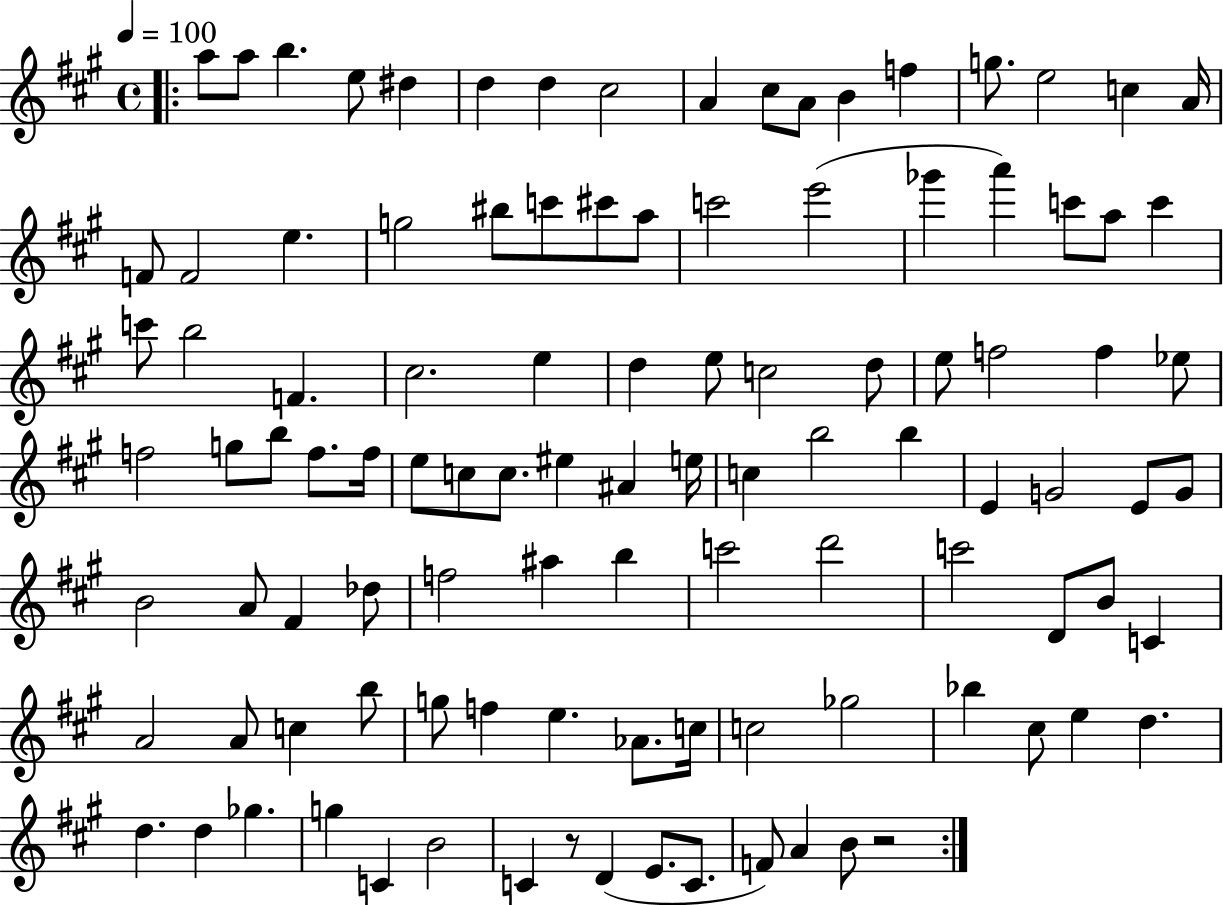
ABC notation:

X:1
T:
M:C
L:1/8
Q:1/4=100
K:A
|: a a b3 e ^d2 | d2 d2 c4 | A2 c A B2 =f2 | =g3/2 e4 =c2 A/2 |
=F =F4 e3 | =g4 ^b =c' ^c' a | =c'4 (e'4 | _g'2 a'2) =c' a =c'2 |
=c' b4 =F3 | c6 e2 | d2 e =c4 d | e =f4 =f2 _e |
=f4 =g b =f3/2 =f/2 | e =c =c3/2 ^e2 ^A2 =e/2 | =c2 b4 b2 | E2 =G4 E =G |
B4 A F2 _d | =f4 ^a2 b2 | =c'4 d'4 | =c'4 D B =C2 |
A4 A =c2 b | =g =f2 e3 _A3/2 =c/2 | =c4 _g4 | _b2 c e2 d3 |
d3 d2 _g3 | =g2 =C2 B4 | =C2 z (D2 E3/2 =C3/2 | =F) A2 B z4 :|